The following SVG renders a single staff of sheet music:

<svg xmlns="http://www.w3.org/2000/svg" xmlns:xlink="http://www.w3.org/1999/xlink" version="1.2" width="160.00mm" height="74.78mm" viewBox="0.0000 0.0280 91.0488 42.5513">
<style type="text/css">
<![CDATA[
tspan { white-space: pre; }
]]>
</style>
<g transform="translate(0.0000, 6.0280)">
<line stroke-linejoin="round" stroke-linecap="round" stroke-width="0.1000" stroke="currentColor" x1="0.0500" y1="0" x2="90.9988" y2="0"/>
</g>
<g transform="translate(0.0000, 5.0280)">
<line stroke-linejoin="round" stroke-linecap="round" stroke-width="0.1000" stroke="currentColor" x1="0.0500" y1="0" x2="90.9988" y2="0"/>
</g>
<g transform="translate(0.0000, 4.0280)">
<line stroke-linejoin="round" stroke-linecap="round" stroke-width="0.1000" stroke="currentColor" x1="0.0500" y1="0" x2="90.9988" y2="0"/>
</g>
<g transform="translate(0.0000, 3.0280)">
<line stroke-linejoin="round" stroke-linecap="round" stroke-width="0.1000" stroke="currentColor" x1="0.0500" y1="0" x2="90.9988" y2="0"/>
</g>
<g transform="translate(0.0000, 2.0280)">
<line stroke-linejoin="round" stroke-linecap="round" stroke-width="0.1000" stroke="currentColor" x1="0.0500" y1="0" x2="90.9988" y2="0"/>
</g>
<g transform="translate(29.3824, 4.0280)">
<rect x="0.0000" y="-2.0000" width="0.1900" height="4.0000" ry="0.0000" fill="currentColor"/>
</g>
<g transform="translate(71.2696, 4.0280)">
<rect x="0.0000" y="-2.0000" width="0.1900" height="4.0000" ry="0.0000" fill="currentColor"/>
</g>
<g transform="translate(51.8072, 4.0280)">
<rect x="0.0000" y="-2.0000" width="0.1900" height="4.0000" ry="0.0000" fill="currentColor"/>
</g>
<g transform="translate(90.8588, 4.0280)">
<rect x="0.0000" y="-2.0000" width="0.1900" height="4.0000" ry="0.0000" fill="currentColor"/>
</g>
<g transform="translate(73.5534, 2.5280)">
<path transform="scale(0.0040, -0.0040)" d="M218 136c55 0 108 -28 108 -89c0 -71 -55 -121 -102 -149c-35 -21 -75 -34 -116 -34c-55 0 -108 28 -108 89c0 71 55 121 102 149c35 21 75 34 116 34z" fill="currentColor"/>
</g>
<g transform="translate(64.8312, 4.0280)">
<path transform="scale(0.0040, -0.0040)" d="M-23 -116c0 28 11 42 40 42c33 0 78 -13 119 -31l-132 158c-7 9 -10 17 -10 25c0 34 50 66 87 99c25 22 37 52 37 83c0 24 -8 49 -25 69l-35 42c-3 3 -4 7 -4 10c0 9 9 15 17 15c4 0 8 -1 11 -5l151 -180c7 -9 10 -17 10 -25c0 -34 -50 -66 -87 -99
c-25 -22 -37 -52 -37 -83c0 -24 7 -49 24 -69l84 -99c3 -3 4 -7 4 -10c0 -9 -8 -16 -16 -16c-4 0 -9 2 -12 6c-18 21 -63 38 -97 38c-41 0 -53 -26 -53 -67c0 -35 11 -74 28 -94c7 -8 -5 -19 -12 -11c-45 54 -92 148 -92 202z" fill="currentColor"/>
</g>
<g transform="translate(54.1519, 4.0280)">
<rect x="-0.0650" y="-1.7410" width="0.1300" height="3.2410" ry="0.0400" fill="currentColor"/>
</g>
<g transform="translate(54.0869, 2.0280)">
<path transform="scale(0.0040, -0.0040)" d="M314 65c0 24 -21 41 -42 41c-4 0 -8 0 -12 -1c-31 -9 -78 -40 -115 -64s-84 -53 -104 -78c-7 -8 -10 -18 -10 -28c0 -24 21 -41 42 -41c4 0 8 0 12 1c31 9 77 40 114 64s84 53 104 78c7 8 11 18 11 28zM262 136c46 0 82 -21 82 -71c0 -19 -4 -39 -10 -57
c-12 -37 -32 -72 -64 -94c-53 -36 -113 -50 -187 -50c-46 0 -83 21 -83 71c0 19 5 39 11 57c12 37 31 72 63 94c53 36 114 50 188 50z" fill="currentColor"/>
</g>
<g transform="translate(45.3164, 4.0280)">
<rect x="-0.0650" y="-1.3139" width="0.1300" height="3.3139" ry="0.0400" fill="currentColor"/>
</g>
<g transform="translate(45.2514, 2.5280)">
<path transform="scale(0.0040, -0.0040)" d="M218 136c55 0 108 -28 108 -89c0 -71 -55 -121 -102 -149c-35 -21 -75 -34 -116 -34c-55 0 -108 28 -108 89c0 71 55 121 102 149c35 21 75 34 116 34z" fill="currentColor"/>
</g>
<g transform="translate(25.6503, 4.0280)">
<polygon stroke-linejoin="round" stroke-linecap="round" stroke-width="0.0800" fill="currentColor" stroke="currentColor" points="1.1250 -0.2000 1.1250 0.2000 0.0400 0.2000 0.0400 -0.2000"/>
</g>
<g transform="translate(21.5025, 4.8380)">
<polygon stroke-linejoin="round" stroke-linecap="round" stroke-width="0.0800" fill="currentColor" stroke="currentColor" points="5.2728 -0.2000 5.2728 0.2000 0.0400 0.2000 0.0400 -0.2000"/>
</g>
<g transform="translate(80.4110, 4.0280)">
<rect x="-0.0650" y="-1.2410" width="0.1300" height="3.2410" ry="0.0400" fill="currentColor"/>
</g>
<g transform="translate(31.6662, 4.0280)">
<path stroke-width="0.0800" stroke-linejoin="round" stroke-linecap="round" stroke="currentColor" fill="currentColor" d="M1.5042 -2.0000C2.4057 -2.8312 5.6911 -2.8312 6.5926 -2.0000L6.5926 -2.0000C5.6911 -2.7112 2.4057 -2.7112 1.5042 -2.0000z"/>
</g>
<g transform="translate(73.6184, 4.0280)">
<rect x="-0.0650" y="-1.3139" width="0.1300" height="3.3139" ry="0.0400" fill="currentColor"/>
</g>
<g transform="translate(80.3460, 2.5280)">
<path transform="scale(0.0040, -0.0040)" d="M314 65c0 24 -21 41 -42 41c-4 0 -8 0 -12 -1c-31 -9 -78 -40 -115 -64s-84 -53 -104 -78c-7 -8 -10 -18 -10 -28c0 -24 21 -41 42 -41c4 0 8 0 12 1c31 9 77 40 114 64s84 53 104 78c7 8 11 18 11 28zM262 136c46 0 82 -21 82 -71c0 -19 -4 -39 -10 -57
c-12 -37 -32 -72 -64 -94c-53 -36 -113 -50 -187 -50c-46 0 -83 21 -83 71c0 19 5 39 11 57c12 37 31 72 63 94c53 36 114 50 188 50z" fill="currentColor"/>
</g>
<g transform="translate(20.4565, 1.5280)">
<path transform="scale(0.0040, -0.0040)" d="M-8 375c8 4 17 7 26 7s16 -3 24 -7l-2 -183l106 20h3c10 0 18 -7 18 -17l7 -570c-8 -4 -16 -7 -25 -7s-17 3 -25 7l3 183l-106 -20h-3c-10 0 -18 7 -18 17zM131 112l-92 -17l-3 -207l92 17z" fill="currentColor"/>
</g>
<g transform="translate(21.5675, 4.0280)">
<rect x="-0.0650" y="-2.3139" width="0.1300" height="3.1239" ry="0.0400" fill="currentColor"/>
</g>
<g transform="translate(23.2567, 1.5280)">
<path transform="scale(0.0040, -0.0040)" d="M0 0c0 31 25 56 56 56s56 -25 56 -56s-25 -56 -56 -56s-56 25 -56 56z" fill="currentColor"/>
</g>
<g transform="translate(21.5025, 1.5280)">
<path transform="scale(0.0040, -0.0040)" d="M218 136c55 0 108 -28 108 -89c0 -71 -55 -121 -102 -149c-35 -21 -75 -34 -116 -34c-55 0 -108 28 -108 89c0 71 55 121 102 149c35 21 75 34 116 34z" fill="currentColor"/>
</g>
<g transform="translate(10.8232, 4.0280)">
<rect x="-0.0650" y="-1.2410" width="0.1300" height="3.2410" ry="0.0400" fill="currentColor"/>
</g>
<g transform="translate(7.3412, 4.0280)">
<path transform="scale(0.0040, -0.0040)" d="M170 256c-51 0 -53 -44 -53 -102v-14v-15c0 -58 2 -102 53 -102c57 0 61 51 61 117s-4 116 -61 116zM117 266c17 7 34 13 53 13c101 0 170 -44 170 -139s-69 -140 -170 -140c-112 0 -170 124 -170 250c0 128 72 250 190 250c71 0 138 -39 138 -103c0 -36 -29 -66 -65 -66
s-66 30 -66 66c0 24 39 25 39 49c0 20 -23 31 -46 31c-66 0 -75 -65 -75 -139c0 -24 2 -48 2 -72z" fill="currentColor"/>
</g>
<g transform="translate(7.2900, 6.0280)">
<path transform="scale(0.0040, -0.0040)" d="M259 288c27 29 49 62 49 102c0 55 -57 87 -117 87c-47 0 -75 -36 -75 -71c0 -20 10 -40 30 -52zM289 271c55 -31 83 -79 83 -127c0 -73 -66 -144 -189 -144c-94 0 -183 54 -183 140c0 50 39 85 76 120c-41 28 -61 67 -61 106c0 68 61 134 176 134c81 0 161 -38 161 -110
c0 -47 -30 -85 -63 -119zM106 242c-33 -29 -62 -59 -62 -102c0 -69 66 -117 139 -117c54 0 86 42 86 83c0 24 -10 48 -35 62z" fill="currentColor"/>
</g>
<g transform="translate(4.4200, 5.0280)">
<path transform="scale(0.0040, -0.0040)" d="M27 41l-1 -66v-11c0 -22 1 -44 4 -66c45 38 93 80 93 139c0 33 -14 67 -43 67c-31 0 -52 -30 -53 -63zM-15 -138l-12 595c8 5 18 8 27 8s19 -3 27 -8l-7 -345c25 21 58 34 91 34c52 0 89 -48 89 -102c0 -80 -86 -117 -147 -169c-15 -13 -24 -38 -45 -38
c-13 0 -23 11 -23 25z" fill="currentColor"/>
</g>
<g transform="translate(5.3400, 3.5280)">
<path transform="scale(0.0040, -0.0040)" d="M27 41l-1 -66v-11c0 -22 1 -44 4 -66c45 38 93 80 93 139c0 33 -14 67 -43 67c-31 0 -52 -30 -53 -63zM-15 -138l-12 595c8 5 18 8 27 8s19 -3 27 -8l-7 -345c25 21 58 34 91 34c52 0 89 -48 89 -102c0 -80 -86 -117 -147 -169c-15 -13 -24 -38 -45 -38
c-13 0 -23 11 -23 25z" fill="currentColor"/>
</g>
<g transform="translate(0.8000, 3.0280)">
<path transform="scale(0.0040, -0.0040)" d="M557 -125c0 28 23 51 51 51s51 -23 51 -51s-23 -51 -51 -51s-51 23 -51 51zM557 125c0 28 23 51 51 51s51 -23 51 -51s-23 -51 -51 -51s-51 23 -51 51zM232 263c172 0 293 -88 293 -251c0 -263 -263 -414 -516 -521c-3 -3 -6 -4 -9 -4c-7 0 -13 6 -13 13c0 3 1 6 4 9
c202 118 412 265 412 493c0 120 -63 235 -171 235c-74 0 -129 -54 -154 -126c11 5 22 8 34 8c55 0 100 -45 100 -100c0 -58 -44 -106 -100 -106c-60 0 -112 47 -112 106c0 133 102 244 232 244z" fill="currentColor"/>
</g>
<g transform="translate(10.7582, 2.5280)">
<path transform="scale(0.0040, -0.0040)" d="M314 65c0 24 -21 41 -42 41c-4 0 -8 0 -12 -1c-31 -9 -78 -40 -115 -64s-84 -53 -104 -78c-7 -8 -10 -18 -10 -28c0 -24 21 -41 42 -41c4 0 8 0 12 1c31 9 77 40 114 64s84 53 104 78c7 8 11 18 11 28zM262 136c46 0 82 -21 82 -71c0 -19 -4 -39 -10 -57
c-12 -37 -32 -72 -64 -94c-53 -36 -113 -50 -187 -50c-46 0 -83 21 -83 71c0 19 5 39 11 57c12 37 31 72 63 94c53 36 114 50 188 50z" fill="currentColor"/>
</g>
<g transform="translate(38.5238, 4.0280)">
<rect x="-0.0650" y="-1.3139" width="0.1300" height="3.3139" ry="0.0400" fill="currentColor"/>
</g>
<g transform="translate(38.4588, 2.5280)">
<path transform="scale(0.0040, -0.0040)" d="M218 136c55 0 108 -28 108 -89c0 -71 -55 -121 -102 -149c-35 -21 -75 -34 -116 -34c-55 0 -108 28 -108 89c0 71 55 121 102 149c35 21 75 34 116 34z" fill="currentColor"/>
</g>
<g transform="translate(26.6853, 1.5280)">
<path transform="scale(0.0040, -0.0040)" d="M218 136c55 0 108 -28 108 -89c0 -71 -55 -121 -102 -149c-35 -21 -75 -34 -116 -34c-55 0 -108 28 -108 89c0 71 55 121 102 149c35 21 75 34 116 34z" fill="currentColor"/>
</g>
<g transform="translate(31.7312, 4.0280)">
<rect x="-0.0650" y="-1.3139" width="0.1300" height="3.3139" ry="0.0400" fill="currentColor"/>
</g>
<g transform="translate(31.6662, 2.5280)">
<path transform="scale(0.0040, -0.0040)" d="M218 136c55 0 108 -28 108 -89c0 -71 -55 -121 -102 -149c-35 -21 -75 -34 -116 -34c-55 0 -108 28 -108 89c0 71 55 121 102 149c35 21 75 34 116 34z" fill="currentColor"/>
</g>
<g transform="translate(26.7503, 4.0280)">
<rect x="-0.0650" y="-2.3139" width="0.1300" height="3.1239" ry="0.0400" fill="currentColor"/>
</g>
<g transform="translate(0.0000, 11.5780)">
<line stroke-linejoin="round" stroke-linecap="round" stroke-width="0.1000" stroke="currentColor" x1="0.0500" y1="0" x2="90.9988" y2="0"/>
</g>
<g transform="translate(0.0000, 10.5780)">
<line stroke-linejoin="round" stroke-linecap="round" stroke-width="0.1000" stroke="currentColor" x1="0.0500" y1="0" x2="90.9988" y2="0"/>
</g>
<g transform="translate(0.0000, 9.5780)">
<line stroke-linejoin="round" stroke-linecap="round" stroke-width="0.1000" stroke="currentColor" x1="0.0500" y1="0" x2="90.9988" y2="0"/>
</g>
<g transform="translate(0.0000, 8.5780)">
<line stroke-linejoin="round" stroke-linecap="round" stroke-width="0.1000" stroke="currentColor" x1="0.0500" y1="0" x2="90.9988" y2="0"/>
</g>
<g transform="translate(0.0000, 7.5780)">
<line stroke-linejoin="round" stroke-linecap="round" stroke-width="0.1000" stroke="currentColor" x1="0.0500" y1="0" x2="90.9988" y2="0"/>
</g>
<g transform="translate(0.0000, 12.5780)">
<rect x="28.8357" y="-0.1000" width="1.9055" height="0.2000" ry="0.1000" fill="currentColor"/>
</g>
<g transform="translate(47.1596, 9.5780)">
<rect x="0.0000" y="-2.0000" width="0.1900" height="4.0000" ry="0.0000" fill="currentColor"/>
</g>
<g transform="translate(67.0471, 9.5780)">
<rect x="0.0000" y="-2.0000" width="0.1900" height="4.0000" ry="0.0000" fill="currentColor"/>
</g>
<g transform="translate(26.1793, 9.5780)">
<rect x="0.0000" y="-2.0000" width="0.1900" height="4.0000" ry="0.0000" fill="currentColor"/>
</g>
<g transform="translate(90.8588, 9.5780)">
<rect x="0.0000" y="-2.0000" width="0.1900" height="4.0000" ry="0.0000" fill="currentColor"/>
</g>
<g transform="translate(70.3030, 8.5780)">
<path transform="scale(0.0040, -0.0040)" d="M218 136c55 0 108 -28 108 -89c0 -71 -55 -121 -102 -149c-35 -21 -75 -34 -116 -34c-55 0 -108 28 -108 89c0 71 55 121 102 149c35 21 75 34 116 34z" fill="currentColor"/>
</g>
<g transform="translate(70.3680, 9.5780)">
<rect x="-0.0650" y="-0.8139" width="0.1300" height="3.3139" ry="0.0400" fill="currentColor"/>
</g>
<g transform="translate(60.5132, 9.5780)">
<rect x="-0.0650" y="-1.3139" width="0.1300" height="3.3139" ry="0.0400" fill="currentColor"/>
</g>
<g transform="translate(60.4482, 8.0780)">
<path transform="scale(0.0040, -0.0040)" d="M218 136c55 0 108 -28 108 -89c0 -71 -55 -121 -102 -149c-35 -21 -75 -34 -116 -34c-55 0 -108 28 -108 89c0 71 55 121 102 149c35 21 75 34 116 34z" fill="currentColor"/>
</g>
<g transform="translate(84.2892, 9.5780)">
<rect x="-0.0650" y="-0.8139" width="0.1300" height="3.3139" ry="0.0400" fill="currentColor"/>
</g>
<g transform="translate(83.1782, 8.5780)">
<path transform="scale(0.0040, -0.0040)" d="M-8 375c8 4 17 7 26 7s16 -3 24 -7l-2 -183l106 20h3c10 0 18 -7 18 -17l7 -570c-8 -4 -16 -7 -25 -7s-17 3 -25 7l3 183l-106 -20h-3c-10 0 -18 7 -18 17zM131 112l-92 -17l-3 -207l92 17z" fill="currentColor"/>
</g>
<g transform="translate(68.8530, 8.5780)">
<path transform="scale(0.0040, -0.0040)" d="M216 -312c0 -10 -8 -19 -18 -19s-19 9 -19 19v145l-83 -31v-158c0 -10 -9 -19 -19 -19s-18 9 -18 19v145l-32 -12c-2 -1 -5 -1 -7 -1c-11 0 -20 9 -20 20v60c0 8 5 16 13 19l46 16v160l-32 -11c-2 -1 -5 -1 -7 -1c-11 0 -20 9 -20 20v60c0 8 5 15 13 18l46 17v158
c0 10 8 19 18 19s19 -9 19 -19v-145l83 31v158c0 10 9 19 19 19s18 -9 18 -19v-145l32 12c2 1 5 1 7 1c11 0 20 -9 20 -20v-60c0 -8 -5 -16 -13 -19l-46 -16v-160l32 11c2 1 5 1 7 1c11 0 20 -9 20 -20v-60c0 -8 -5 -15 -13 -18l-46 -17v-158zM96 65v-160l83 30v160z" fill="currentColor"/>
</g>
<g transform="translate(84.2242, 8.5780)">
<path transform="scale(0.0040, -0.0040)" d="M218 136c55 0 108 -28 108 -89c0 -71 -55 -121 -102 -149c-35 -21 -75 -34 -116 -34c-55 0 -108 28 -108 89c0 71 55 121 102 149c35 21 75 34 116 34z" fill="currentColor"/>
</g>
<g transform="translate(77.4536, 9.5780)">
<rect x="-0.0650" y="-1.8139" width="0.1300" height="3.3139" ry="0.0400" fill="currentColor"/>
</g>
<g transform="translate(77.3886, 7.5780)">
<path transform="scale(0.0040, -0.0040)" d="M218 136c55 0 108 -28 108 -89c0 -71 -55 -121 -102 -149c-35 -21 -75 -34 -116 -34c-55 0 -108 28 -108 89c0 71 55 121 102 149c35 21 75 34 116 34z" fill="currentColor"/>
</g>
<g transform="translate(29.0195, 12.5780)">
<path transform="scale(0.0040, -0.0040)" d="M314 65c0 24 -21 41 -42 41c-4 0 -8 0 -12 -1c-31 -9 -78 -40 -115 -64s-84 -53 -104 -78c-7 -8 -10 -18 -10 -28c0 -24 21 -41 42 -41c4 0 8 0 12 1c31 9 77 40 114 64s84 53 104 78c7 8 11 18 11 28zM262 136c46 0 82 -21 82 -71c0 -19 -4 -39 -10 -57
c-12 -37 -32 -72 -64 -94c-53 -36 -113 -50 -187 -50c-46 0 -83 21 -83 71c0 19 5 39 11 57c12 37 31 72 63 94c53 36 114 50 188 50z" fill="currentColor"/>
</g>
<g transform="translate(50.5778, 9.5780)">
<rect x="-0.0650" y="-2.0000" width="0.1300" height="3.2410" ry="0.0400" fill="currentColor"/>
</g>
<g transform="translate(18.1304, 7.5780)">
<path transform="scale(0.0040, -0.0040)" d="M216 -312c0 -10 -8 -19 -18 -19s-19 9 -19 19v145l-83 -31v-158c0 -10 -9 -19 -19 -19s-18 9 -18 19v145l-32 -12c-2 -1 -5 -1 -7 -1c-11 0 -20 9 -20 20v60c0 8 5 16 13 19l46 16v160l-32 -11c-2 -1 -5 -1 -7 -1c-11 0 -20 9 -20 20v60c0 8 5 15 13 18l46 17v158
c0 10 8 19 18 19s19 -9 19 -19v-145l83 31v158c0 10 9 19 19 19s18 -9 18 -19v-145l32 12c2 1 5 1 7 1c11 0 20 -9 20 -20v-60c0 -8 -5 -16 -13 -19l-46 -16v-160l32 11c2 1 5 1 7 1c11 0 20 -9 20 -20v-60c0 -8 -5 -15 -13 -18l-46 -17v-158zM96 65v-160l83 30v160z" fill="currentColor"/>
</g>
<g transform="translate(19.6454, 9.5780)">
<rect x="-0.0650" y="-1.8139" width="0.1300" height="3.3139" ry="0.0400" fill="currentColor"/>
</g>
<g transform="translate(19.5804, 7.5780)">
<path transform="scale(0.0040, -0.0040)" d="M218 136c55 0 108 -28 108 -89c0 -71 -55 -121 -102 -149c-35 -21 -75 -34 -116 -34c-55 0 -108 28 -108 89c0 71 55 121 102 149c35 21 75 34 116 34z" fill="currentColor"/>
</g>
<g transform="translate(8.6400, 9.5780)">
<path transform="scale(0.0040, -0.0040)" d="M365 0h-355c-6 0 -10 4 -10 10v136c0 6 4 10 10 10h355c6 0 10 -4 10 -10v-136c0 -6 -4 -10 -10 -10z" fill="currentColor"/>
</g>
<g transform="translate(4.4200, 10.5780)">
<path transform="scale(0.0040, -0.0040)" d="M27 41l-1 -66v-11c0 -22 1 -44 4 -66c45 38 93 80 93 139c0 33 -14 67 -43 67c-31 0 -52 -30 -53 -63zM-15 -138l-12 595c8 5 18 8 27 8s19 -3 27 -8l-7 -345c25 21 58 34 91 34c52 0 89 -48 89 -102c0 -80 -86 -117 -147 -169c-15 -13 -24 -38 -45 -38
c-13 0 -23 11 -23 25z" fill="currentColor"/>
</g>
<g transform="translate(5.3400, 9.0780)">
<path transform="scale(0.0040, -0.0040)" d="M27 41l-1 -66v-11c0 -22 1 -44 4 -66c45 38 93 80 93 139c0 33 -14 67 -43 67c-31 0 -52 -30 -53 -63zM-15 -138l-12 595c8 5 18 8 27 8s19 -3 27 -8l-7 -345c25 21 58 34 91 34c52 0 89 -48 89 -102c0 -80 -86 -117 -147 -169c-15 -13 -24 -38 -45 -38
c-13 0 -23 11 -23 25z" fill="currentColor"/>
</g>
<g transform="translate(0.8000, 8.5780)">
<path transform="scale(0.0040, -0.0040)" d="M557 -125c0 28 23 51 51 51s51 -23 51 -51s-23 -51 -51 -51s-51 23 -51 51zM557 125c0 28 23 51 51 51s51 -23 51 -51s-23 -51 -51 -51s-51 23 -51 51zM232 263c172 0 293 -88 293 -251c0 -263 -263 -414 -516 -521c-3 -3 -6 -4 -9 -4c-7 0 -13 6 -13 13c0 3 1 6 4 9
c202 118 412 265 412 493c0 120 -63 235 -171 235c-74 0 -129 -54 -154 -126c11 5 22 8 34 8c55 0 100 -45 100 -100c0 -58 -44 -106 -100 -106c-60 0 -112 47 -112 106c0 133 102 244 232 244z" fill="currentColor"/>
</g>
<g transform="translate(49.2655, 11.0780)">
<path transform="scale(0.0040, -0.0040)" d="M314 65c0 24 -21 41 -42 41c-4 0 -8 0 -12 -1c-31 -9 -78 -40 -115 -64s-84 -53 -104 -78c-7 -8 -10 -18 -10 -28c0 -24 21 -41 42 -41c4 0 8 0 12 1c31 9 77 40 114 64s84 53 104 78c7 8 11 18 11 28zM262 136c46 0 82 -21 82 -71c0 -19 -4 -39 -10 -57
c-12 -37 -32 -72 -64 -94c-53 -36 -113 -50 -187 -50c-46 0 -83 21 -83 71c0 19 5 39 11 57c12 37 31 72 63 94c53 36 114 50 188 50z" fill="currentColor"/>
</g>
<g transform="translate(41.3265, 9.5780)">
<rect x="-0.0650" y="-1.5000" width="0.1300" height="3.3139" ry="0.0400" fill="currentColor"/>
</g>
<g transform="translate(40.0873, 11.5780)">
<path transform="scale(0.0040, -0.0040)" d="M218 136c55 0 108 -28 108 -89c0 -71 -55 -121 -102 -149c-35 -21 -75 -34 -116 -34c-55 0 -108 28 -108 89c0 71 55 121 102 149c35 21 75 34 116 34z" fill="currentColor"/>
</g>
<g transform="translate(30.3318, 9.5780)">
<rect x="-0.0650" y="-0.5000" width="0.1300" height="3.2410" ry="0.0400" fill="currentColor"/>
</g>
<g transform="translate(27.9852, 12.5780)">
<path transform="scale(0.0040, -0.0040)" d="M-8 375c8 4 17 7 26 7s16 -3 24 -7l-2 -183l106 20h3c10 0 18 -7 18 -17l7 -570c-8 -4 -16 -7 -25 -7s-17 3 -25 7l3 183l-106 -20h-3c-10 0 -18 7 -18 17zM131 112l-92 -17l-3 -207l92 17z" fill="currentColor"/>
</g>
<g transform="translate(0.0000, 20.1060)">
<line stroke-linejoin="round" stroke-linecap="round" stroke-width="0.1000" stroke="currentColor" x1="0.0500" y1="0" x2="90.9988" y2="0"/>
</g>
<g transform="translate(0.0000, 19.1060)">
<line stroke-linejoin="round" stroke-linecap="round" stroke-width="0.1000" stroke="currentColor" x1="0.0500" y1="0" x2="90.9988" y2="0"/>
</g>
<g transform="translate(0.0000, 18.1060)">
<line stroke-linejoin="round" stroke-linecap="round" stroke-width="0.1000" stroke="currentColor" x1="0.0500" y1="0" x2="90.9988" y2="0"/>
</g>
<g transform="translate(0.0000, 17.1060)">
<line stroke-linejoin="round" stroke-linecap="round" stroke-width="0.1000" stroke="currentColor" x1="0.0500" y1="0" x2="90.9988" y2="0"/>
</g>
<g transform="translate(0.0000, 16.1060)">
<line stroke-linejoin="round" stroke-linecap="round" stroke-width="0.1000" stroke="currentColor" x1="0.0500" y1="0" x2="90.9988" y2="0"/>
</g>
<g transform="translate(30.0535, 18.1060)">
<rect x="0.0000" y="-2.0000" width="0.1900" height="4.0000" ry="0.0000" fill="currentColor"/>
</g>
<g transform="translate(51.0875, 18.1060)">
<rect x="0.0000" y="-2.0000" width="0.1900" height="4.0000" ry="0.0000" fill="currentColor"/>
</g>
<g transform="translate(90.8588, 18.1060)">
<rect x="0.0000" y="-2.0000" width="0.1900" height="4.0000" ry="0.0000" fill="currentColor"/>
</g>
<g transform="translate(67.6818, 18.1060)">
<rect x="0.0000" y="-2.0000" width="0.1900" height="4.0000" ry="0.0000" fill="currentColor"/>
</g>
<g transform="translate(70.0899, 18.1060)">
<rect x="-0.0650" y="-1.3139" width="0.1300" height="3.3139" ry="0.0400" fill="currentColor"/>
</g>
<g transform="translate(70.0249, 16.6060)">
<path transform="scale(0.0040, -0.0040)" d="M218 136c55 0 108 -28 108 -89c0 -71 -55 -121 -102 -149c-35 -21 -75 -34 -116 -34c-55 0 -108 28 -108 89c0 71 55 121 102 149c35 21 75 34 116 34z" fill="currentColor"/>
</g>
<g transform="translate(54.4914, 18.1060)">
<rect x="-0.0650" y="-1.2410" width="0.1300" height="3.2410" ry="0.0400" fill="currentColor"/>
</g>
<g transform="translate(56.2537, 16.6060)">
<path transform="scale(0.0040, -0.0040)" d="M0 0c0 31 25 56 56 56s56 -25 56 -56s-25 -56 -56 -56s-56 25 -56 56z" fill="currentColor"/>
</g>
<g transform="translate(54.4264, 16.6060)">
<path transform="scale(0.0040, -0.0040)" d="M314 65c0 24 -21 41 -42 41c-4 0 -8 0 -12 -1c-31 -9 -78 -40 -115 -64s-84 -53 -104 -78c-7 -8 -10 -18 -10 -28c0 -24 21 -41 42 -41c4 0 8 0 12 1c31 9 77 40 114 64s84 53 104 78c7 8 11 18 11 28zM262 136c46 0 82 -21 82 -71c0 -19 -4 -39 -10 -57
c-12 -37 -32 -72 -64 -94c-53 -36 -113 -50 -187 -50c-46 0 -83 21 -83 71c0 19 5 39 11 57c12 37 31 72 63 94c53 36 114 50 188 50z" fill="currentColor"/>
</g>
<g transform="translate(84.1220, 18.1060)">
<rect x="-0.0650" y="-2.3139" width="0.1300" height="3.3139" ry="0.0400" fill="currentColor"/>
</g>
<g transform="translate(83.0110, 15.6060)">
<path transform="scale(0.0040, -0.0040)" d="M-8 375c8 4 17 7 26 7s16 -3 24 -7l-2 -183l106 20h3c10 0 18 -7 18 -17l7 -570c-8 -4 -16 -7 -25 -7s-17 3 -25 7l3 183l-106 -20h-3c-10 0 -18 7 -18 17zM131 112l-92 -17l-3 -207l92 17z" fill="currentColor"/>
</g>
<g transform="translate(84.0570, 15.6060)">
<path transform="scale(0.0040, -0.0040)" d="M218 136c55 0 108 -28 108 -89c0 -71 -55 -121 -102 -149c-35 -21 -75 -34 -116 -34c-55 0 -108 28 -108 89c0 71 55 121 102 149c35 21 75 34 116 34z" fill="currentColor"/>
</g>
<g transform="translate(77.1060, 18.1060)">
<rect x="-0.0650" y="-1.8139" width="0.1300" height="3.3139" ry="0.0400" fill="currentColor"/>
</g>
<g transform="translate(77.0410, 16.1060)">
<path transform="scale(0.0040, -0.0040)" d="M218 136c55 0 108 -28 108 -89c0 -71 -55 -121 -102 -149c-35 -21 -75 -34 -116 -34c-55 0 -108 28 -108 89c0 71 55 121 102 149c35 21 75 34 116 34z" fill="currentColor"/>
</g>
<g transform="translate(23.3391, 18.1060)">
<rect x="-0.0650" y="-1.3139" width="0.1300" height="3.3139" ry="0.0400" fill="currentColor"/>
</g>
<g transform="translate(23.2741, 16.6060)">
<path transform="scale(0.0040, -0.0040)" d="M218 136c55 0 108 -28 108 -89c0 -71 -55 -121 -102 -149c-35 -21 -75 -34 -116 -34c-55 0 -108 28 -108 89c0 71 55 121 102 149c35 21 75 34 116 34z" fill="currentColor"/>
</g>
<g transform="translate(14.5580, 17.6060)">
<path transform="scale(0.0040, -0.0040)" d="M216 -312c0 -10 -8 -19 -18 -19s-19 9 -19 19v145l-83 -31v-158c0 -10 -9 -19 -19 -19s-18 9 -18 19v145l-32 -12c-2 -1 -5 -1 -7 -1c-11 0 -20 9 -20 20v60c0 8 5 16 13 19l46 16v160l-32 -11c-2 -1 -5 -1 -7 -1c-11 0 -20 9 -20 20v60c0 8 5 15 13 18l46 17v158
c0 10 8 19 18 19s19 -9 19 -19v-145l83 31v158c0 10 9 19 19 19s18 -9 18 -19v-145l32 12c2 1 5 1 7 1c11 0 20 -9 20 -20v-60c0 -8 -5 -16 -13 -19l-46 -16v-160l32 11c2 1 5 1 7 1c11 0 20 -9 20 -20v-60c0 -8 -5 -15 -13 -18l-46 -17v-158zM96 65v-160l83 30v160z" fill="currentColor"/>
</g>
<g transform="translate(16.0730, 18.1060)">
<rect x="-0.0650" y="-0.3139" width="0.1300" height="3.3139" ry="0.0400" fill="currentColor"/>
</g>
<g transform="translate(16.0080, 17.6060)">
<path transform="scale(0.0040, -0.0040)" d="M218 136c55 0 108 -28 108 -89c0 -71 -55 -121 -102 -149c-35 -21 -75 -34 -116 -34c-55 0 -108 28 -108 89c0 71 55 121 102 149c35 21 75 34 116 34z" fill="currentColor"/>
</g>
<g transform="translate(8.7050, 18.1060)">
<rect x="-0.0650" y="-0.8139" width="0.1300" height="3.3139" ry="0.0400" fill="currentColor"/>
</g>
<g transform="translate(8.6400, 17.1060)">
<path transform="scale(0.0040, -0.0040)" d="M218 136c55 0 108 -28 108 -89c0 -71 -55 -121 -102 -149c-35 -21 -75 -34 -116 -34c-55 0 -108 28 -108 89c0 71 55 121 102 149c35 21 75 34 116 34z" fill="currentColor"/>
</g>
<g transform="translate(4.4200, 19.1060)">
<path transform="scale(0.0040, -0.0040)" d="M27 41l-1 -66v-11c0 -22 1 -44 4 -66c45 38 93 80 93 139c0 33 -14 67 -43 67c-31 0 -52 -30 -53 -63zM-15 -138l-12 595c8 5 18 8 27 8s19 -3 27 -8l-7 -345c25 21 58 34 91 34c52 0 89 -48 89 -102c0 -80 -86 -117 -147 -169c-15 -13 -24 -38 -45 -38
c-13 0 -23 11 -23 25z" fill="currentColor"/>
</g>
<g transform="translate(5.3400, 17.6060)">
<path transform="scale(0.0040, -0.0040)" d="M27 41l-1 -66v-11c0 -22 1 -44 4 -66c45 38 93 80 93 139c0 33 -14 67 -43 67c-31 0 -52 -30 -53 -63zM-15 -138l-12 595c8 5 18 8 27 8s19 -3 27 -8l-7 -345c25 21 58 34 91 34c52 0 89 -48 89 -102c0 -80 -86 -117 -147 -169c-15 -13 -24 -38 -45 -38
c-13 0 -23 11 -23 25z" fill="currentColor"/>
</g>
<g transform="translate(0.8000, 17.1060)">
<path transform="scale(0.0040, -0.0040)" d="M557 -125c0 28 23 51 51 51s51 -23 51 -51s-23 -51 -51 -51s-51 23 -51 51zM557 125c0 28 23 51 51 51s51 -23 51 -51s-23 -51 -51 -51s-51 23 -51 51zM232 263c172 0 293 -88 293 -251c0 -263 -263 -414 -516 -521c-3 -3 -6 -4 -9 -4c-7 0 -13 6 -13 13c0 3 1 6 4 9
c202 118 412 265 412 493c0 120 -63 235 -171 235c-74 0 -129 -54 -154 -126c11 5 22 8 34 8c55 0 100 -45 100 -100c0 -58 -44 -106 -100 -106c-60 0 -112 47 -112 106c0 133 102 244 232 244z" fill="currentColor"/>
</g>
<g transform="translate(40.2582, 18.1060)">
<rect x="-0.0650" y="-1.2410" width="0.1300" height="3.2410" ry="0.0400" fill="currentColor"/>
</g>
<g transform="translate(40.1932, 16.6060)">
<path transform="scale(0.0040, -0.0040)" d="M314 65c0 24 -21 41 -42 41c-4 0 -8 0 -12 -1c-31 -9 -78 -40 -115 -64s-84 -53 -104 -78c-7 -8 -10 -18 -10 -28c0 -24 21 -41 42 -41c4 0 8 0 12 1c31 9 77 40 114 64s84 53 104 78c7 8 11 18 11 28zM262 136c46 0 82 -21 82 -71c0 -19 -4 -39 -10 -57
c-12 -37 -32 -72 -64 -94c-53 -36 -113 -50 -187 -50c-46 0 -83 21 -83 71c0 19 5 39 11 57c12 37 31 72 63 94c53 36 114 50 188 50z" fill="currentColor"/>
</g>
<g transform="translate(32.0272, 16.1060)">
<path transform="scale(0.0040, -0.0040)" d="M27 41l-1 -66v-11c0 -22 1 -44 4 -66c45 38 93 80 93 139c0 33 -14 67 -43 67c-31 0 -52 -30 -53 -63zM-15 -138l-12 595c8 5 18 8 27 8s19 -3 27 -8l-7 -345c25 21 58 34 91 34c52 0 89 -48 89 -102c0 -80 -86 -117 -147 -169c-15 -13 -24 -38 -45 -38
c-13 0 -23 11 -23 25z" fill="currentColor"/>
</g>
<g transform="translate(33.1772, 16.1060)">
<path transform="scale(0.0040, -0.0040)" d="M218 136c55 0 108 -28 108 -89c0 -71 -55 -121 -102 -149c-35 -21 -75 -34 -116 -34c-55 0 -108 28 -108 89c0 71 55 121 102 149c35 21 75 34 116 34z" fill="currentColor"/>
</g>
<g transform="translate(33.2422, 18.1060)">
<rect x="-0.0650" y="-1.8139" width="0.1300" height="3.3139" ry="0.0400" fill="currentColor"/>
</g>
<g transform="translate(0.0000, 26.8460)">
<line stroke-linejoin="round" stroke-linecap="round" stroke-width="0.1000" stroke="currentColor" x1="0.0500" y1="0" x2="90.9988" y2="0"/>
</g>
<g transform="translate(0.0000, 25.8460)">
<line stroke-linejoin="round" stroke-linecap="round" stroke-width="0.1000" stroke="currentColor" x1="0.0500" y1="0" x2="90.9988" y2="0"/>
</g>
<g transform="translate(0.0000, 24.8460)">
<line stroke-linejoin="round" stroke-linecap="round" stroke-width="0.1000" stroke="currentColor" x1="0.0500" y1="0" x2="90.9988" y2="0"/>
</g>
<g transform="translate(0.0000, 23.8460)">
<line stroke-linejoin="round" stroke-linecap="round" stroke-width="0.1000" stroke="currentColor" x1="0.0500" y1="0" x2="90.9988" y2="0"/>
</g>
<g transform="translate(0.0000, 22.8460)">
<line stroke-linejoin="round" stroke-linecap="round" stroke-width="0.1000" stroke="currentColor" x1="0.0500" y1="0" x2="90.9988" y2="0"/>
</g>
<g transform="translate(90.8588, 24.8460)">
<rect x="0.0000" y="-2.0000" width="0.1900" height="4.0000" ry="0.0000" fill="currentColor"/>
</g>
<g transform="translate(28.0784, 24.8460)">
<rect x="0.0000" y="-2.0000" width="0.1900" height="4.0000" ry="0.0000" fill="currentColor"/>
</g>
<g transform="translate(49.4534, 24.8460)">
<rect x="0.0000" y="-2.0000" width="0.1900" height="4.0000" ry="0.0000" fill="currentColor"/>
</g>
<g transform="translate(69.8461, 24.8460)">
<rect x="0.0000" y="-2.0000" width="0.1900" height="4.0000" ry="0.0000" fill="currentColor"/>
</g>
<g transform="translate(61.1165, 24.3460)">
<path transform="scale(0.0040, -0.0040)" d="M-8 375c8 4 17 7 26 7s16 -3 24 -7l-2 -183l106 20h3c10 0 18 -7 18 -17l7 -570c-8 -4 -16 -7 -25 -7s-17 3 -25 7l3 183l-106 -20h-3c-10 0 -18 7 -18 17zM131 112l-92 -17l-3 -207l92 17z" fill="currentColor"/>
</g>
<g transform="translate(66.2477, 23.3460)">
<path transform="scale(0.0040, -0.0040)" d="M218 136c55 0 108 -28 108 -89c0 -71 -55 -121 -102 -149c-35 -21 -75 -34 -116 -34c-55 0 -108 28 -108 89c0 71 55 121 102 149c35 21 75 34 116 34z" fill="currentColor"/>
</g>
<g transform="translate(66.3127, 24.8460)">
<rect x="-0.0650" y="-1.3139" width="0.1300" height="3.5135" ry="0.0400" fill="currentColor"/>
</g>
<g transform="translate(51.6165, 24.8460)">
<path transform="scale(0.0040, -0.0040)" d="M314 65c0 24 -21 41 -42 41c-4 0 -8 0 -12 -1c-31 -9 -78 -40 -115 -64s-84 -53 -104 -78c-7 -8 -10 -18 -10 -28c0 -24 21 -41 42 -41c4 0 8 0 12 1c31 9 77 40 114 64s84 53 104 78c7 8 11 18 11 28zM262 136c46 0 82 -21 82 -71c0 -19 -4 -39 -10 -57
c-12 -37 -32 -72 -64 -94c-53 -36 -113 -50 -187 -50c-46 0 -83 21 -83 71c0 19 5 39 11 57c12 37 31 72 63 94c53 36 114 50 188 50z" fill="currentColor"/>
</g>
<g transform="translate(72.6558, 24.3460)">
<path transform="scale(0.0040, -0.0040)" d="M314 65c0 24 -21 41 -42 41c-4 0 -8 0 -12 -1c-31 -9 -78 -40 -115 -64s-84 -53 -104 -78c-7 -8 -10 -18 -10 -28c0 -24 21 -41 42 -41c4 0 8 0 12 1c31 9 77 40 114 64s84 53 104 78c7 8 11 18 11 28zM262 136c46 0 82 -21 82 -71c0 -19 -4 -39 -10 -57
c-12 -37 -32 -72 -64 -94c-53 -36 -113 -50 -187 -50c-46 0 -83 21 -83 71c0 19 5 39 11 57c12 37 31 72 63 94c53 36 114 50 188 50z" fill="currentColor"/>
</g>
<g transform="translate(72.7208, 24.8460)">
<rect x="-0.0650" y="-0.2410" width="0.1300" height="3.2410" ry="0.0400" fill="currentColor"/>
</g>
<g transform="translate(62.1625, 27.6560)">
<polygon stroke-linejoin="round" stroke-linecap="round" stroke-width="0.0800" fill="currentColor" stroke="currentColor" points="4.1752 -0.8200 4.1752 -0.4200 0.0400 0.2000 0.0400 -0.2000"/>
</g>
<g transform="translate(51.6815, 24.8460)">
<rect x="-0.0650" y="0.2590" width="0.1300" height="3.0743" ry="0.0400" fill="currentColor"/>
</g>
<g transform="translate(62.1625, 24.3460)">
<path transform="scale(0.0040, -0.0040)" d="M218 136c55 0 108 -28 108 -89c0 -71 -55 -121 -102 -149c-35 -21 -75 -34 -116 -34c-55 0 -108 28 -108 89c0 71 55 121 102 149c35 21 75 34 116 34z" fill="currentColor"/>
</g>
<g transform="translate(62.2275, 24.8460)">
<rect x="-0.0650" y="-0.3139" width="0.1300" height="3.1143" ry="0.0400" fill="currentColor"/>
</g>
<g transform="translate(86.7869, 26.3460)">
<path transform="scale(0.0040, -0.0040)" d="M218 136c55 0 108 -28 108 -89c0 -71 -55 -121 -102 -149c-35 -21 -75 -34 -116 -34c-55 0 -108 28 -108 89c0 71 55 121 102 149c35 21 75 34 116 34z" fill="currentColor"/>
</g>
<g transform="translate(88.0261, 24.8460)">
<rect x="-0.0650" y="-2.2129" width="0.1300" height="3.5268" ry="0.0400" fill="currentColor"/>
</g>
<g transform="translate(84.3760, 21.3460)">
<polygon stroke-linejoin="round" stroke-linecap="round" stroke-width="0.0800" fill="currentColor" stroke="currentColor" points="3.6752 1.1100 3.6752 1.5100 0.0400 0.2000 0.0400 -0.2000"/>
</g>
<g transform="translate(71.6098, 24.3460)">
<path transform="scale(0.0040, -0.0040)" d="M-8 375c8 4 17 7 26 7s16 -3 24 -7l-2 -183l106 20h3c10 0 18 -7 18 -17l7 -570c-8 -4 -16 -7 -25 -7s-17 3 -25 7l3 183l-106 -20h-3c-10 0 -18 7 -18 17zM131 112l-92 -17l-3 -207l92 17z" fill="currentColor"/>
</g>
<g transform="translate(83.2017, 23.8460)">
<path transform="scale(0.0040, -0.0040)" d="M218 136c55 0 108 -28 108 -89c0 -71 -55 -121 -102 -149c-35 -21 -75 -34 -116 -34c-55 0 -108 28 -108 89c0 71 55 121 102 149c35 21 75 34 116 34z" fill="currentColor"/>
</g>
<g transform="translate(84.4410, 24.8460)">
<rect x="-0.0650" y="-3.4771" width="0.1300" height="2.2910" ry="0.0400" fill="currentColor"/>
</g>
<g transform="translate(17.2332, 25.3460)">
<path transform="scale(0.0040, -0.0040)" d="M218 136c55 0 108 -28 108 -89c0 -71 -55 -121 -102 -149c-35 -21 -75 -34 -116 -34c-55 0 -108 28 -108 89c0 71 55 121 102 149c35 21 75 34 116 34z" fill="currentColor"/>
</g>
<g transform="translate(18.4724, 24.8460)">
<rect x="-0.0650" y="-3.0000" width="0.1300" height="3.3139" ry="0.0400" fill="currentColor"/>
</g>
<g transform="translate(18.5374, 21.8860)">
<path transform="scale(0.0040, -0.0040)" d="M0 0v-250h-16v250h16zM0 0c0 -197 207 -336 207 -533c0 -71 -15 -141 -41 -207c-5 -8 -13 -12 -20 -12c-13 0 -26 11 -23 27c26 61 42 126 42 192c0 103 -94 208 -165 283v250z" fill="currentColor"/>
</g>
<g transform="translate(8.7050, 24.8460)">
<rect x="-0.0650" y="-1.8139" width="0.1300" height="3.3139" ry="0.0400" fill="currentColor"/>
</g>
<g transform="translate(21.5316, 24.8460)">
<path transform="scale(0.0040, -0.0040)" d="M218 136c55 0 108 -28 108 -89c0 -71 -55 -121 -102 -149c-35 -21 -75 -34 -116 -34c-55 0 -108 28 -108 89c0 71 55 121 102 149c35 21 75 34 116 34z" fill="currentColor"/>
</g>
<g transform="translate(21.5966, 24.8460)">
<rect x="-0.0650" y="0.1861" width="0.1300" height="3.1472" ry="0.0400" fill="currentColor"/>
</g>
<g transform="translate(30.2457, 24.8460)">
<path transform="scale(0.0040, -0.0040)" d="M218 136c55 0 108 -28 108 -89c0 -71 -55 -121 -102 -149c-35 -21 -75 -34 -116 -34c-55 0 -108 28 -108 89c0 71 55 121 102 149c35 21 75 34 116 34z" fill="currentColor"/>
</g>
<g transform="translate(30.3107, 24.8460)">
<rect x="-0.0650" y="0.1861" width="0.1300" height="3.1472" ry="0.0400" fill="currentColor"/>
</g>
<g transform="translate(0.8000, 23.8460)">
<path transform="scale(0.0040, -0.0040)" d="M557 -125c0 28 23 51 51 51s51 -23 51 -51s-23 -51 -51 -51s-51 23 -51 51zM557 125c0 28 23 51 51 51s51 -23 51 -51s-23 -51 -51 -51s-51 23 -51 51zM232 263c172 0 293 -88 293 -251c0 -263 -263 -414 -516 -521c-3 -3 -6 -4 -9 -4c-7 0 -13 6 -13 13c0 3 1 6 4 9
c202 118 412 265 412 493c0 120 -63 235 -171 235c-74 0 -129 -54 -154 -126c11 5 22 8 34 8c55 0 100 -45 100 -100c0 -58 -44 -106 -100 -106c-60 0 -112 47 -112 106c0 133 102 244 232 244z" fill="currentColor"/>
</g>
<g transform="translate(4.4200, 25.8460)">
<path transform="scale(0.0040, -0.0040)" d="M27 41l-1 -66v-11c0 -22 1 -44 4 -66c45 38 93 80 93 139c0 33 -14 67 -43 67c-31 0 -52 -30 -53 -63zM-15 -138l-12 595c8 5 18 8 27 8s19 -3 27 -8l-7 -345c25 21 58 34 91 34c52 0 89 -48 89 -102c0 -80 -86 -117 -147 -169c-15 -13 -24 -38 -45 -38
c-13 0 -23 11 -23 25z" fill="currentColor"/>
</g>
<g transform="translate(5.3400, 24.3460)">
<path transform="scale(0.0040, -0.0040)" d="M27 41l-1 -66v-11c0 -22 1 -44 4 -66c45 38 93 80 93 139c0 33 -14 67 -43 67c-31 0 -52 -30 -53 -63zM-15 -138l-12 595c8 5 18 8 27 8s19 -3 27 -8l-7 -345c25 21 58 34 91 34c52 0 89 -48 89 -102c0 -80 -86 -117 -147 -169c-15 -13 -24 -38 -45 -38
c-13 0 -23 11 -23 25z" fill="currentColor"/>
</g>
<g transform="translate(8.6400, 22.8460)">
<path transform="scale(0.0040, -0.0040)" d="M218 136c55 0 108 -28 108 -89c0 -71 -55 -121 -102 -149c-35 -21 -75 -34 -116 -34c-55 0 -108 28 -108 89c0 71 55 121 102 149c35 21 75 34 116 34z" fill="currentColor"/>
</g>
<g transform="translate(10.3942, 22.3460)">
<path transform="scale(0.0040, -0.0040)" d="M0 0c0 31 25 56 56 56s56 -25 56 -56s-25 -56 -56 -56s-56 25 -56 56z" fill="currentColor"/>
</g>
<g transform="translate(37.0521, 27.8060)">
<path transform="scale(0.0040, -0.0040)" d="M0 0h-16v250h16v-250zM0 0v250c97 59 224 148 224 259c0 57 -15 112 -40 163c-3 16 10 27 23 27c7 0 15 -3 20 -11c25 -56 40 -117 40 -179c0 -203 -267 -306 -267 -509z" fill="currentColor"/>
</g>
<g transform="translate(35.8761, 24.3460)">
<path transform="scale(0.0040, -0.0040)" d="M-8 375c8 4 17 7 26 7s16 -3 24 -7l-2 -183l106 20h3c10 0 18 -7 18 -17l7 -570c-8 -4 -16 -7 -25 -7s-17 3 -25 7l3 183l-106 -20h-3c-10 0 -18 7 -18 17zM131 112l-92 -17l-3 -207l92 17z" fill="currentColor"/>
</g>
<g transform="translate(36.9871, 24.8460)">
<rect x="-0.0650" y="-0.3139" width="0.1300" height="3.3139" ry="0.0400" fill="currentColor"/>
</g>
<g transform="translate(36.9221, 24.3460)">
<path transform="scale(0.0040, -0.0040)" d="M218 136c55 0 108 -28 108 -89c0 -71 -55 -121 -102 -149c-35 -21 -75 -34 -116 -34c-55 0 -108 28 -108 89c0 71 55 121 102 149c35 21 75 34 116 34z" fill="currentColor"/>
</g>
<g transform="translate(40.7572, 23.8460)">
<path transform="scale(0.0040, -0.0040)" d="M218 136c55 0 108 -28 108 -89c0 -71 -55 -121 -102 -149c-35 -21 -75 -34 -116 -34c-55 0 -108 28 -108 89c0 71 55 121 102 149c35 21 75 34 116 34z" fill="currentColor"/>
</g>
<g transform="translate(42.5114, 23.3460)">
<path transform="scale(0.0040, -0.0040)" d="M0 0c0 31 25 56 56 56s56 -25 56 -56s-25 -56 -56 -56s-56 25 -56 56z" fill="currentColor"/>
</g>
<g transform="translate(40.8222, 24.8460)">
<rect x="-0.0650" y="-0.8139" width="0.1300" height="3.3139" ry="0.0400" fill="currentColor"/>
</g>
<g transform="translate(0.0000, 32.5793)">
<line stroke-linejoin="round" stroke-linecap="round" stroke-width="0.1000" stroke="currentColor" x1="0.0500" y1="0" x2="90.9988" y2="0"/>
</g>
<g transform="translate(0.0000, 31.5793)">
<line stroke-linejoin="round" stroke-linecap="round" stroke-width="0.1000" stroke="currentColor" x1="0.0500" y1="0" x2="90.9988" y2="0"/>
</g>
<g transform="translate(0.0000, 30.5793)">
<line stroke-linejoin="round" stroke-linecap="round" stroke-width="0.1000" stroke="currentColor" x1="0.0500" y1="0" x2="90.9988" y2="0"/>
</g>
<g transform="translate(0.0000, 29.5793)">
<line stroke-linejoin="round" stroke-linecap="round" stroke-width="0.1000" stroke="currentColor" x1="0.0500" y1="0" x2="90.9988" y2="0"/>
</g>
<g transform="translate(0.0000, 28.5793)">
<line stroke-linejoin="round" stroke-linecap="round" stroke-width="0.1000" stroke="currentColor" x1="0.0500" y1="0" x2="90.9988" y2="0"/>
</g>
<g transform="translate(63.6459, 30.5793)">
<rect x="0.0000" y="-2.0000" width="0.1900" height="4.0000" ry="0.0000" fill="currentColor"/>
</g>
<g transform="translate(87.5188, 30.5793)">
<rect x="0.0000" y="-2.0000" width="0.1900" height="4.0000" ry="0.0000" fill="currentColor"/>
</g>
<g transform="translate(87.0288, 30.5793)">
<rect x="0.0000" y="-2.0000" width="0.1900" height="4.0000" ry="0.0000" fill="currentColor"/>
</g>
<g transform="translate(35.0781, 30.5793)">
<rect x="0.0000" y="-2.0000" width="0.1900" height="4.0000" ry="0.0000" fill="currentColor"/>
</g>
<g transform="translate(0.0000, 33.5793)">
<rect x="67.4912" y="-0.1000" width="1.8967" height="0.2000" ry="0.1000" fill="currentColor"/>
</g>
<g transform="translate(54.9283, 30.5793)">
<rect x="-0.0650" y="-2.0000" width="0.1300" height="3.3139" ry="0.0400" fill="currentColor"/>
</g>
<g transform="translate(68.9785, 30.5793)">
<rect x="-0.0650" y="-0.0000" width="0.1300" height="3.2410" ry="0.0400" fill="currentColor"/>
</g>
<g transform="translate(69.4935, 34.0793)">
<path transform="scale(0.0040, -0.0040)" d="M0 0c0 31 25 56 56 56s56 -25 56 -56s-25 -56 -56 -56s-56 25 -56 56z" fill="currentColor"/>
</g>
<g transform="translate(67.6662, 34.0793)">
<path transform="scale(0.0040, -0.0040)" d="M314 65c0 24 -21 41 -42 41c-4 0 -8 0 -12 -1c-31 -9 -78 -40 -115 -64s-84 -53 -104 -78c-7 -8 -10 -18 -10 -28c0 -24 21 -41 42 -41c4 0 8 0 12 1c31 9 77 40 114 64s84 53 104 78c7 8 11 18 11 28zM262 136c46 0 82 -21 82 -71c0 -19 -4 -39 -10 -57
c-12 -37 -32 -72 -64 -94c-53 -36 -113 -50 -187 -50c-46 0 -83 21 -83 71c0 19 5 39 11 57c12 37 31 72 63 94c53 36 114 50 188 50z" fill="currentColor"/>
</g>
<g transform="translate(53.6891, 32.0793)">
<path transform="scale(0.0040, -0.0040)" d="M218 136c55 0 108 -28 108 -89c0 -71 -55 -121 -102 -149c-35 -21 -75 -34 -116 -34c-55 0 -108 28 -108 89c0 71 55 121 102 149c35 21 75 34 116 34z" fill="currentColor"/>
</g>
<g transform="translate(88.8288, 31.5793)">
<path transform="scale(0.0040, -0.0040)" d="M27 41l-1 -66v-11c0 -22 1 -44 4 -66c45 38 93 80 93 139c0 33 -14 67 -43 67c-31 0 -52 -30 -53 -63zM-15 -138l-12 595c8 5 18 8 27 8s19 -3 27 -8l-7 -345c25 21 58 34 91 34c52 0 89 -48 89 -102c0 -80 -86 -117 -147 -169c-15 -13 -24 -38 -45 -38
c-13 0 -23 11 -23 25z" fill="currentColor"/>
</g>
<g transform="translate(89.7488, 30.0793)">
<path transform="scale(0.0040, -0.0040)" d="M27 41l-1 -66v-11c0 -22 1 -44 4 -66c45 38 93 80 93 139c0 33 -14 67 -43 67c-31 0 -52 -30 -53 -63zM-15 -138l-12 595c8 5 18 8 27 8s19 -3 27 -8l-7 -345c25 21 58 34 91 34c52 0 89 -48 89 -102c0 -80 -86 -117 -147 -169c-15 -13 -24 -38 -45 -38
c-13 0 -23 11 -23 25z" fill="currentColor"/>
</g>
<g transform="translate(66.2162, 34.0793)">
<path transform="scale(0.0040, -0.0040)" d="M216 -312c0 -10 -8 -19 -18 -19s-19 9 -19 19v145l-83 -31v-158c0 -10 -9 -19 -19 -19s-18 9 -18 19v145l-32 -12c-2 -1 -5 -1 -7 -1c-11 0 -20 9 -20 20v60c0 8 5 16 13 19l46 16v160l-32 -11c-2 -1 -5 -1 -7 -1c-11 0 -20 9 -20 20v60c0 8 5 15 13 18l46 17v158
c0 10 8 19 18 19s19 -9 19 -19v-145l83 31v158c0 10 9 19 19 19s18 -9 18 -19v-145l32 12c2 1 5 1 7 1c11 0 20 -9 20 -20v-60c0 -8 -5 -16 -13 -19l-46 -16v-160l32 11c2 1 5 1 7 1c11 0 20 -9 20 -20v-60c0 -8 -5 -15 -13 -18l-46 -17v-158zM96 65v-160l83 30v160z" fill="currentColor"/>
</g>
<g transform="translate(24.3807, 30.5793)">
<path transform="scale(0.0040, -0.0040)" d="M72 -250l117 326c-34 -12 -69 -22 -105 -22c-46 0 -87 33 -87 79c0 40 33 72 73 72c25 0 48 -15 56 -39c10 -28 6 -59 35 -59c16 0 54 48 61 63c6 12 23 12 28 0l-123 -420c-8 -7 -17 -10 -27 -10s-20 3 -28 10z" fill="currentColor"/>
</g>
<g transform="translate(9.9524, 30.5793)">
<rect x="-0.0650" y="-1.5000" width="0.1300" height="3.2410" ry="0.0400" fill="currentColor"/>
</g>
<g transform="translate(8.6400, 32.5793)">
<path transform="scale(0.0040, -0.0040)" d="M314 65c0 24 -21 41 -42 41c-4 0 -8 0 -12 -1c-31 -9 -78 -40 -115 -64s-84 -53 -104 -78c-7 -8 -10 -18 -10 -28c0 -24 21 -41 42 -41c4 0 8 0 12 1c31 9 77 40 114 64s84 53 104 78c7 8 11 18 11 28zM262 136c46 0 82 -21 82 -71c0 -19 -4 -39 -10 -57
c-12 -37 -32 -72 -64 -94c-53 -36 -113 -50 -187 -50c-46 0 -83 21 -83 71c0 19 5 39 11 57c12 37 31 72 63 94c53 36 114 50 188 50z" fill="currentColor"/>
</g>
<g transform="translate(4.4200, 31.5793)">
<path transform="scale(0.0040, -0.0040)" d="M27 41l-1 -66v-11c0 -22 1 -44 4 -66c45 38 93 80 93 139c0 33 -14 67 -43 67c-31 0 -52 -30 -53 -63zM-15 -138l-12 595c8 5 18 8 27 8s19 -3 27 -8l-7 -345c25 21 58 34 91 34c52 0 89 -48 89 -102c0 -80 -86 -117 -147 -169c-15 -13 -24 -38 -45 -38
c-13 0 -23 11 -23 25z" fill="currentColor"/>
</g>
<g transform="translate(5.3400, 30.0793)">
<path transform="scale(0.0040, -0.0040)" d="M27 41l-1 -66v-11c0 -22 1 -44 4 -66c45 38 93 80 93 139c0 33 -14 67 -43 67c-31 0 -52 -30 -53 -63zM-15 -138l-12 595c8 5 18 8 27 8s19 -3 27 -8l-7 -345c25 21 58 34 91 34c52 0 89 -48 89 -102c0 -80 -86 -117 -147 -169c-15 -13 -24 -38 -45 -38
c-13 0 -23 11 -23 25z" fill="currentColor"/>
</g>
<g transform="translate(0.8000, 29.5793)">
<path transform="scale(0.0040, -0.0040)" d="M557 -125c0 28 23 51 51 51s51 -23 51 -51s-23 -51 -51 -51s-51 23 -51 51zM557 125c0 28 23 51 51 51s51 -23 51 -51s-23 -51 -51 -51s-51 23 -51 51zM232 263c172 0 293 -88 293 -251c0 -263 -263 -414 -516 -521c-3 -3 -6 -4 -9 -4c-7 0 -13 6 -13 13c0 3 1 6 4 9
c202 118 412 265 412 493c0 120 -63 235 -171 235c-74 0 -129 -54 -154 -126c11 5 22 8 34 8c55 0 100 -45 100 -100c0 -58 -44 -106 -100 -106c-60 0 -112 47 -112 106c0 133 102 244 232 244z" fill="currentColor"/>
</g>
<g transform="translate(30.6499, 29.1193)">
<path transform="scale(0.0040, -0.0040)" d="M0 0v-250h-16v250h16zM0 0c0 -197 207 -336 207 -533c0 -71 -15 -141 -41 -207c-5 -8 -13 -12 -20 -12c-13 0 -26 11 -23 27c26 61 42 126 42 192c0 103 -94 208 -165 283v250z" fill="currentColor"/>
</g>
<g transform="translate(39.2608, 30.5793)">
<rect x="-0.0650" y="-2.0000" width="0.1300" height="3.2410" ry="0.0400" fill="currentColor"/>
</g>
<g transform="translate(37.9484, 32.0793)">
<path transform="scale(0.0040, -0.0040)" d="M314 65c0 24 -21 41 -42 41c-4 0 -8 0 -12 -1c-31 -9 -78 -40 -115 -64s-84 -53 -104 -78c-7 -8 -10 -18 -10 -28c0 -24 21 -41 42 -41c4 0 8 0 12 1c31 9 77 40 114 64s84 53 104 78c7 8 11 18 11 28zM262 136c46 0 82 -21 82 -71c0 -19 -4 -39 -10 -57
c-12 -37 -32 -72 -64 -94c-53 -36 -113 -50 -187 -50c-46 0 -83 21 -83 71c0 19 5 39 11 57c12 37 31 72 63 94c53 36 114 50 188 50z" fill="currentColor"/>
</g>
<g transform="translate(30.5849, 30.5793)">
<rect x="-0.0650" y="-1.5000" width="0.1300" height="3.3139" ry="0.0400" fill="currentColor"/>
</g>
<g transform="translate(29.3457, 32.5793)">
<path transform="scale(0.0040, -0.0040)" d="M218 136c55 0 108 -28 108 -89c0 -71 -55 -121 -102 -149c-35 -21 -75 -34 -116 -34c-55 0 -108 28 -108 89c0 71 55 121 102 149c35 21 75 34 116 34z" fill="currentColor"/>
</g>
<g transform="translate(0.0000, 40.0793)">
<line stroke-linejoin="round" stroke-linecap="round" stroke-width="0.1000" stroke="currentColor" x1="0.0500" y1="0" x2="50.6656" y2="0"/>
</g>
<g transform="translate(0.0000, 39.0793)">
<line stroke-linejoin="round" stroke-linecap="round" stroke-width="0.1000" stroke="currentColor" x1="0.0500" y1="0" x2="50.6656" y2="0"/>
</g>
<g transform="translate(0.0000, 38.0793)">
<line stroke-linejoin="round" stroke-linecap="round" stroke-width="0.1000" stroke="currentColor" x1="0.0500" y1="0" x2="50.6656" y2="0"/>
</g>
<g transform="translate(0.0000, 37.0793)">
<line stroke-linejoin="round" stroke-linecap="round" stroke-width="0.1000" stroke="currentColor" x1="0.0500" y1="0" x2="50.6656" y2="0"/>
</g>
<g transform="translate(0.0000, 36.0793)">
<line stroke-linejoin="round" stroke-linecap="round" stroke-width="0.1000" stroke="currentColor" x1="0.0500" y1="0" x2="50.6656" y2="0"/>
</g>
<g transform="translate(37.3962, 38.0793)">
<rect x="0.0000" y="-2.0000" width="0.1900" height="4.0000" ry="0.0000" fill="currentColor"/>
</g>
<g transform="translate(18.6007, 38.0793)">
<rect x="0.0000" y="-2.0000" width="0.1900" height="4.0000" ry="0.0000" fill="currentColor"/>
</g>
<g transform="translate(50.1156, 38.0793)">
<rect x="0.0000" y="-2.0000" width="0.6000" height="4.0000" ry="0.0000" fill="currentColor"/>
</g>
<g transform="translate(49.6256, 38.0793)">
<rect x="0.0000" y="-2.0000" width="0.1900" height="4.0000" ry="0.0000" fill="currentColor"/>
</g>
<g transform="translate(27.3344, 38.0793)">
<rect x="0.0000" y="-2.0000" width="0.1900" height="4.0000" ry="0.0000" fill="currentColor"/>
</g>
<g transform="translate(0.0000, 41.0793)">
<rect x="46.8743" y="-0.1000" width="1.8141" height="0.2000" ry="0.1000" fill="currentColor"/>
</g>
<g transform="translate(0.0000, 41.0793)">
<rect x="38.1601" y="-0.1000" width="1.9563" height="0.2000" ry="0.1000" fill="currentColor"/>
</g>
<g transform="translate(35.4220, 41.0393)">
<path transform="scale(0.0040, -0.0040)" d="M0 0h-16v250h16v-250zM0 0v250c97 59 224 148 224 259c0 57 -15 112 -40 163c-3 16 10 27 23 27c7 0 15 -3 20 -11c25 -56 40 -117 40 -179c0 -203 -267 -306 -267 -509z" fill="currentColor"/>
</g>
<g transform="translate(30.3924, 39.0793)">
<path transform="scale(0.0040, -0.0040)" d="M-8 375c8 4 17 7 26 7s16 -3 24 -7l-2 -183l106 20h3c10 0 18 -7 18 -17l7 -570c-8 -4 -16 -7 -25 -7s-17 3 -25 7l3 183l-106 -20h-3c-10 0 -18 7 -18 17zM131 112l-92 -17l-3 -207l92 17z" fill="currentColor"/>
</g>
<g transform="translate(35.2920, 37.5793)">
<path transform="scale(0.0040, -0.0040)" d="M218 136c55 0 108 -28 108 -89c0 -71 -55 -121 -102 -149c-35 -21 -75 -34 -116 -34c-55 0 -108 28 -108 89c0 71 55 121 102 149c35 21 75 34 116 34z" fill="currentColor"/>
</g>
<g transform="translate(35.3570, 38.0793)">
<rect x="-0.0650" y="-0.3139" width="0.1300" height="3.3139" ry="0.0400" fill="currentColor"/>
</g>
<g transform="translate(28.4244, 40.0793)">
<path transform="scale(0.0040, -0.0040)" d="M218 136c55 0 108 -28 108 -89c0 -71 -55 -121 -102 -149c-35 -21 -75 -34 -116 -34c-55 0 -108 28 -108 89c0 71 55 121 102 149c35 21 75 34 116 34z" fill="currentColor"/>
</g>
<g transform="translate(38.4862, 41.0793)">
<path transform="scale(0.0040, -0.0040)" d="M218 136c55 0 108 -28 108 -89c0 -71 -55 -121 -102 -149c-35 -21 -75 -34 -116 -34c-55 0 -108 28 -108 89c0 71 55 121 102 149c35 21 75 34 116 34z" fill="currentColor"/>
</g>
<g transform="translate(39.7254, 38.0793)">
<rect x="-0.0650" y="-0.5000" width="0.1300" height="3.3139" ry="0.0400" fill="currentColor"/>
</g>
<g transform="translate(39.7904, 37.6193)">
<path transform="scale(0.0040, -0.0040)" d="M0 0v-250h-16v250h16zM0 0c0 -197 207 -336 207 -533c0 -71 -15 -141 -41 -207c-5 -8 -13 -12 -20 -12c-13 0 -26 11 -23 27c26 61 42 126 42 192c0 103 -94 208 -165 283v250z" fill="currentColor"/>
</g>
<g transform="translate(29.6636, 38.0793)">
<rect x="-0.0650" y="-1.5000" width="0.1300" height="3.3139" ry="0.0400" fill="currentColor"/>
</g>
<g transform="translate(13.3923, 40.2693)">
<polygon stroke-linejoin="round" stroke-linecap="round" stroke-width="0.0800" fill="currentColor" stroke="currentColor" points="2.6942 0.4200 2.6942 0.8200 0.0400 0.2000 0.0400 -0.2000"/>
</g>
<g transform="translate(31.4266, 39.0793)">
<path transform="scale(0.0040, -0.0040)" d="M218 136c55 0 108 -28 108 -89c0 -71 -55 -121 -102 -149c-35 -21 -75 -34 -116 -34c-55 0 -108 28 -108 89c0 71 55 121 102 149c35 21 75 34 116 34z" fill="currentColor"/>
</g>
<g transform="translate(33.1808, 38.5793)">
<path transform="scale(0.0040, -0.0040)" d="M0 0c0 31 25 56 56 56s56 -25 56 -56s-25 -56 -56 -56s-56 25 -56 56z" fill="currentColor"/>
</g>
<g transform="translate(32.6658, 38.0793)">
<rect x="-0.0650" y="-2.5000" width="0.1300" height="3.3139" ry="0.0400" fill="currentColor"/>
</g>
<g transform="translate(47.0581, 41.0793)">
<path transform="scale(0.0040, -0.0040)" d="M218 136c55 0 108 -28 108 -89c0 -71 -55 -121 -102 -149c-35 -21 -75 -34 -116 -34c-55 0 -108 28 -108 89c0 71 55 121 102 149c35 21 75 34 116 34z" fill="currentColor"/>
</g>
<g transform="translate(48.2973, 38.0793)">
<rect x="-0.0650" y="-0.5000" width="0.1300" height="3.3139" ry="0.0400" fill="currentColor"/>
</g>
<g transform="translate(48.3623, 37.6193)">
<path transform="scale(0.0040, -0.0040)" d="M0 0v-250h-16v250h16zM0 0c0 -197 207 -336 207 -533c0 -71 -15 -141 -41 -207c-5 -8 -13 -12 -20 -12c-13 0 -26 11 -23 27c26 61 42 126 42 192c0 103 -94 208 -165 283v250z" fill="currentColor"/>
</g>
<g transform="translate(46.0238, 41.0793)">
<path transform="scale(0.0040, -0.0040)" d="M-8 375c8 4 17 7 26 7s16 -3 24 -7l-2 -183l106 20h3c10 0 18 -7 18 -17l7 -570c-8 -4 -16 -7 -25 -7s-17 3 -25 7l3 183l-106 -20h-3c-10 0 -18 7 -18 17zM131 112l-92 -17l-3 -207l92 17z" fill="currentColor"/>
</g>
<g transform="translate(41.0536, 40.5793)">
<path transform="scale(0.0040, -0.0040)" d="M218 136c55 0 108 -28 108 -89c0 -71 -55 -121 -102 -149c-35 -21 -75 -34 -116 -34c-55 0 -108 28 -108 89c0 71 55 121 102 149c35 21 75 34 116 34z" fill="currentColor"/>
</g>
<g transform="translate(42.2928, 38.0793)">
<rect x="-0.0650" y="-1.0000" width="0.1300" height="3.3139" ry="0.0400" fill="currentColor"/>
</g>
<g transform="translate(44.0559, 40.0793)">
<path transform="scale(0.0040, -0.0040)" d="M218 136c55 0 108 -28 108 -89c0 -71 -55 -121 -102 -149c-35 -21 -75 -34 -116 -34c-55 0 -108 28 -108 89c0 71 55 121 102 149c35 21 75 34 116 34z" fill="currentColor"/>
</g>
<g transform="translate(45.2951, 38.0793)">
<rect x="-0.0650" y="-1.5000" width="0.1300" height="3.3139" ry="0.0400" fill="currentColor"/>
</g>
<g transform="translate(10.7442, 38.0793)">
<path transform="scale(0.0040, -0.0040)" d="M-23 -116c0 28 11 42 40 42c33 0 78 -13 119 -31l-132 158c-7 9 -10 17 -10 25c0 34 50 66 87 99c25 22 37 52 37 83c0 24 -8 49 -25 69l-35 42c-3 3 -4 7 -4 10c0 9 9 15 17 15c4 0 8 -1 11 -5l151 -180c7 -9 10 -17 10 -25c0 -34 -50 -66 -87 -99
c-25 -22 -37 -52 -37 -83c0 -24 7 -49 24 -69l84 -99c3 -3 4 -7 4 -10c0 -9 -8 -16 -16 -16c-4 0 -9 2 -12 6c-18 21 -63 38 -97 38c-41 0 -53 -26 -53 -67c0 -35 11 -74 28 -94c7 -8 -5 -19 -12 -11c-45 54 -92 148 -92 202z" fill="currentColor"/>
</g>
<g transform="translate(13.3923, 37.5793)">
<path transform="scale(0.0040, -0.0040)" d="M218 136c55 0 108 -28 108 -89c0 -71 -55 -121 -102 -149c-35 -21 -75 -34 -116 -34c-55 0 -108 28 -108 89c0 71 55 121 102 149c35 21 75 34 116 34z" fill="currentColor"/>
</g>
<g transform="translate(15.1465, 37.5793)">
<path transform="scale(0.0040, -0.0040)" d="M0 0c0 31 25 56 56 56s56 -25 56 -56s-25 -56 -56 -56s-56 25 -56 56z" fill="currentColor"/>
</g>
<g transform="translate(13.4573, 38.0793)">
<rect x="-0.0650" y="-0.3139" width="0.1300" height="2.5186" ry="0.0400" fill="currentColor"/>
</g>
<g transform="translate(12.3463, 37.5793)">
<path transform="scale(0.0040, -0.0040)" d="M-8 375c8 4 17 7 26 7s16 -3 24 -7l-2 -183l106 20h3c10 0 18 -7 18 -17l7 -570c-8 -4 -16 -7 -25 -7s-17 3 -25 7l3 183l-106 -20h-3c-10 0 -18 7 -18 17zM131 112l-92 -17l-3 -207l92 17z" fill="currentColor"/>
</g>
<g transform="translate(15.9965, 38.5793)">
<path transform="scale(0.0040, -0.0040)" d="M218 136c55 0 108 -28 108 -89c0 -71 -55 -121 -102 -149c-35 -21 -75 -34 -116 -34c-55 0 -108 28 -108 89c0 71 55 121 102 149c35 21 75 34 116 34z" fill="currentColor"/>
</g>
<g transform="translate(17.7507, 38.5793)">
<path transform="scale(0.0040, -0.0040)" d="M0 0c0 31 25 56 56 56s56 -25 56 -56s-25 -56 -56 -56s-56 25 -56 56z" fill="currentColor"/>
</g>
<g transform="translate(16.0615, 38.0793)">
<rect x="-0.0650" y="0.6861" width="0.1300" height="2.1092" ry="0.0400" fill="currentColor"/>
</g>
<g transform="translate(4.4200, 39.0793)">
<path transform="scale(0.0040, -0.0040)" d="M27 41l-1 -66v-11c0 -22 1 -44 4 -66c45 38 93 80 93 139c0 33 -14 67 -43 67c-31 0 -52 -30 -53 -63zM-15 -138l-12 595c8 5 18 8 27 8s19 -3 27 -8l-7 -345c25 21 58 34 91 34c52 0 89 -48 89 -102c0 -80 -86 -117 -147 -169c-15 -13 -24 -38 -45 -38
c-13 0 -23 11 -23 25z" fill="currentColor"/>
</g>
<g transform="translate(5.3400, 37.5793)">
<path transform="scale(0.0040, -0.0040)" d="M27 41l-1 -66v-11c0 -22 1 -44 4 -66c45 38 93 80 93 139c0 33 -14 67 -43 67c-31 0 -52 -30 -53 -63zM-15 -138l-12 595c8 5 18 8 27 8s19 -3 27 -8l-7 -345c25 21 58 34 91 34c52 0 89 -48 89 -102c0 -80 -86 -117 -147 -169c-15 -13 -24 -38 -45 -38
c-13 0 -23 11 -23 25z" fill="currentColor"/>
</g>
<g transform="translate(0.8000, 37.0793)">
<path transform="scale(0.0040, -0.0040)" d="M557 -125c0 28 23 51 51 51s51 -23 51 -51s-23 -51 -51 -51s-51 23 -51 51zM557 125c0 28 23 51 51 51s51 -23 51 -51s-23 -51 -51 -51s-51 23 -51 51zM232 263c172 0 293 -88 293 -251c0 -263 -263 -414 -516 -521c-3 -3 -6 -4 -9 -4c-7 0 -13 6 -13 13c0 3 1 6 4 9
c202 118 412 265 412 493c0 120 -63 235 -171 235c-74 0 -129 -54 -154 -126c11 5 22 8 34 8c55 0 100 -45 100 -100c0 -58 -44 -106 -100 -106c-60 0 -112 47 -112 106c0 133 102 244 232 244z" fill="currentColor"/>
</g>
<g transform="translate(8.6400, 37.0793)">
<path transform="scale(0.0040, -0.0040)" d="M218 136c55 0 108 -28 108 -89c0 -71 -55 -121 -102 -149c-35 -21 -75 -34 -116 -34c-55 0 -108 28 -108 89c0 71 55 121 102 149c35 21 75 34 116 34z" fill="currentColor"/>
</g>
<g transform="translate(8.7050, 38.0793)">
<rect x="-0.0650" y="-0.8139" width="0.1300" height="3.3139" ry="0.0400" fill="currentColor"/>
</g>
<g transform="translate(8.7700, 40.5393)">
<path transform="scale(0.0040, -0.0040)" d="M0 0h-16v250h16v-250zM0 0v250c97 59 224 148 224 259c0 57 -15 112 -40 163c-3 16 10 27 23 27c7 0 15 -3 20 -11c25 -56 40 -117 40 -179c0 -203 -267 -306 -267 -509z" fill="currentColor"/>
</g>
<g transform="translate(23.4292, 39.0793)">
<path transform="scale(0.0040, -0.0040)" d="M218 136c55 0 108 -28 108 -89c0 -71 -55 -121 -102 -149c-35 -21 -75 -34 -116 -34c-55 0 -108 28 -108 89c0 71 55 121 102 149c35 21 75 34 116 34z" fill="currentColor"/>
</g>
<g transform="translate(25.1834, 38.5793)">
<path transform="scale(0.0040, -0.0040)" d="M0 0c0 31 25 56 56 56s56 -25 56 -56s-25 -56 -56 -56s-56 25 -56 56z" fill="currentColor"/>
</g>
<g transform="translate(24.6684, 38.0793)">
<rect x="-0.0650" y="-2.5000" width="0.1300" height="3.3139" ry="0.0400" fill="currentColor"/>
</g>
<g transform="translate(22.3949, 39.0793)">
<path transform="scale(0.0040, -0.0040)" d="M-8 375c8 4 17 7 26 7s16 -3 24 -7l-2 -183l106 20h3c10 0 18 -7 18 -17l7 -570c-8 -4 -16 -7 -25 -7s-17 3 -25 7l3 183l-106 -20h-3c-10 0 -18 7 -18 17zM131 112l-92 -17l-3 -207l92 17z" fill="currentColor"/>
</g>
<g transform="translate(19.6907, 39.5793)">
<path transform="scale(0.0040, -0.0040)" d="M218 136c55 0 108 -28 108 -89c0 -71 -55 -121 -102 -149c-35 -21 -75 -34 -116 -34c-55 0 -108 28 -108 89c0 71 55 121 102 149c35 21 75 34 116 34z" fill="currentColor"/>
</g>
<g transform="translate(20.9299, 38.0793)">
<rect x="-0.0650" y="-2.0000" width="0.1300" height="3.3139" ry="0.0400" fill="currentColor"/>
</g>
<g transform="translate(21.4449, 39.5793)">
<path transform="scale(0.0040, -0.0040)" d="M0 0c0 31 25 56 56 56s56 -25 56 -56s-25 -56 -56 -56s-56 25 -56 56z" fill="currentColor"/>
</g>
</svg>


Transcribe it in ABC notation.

X:1
T:
M:6/8
L:1/8
K:Bb clef=bass
G,4 =B,3/2 =B,/2 | G,2- G,2 G,2 | A,4 z2 | G,2 G,4 |
z4 ^A,2 | =E,,4 G,,2 | A,,4 G,2 | ^F,2 A,2 =F,2 |
F,2 ^E,2 G,2 | _A,2 G,4 | G,6 | G,2 A,2 =B,2 |
A,3 C, D,2 | D,2 =E, F,3 | D,4 =E, G, | =E,4 F, A,, |
G,,4 z G,, | A,,4 A,,2 | ^D,,6 ||
K:Bb clef=bass
F, z2 =E,3/2 C,3/2 | A,,3 =B,,3 | G,,2 =B,,3 E, | E,, F,,2 G,,2 =E,, |]